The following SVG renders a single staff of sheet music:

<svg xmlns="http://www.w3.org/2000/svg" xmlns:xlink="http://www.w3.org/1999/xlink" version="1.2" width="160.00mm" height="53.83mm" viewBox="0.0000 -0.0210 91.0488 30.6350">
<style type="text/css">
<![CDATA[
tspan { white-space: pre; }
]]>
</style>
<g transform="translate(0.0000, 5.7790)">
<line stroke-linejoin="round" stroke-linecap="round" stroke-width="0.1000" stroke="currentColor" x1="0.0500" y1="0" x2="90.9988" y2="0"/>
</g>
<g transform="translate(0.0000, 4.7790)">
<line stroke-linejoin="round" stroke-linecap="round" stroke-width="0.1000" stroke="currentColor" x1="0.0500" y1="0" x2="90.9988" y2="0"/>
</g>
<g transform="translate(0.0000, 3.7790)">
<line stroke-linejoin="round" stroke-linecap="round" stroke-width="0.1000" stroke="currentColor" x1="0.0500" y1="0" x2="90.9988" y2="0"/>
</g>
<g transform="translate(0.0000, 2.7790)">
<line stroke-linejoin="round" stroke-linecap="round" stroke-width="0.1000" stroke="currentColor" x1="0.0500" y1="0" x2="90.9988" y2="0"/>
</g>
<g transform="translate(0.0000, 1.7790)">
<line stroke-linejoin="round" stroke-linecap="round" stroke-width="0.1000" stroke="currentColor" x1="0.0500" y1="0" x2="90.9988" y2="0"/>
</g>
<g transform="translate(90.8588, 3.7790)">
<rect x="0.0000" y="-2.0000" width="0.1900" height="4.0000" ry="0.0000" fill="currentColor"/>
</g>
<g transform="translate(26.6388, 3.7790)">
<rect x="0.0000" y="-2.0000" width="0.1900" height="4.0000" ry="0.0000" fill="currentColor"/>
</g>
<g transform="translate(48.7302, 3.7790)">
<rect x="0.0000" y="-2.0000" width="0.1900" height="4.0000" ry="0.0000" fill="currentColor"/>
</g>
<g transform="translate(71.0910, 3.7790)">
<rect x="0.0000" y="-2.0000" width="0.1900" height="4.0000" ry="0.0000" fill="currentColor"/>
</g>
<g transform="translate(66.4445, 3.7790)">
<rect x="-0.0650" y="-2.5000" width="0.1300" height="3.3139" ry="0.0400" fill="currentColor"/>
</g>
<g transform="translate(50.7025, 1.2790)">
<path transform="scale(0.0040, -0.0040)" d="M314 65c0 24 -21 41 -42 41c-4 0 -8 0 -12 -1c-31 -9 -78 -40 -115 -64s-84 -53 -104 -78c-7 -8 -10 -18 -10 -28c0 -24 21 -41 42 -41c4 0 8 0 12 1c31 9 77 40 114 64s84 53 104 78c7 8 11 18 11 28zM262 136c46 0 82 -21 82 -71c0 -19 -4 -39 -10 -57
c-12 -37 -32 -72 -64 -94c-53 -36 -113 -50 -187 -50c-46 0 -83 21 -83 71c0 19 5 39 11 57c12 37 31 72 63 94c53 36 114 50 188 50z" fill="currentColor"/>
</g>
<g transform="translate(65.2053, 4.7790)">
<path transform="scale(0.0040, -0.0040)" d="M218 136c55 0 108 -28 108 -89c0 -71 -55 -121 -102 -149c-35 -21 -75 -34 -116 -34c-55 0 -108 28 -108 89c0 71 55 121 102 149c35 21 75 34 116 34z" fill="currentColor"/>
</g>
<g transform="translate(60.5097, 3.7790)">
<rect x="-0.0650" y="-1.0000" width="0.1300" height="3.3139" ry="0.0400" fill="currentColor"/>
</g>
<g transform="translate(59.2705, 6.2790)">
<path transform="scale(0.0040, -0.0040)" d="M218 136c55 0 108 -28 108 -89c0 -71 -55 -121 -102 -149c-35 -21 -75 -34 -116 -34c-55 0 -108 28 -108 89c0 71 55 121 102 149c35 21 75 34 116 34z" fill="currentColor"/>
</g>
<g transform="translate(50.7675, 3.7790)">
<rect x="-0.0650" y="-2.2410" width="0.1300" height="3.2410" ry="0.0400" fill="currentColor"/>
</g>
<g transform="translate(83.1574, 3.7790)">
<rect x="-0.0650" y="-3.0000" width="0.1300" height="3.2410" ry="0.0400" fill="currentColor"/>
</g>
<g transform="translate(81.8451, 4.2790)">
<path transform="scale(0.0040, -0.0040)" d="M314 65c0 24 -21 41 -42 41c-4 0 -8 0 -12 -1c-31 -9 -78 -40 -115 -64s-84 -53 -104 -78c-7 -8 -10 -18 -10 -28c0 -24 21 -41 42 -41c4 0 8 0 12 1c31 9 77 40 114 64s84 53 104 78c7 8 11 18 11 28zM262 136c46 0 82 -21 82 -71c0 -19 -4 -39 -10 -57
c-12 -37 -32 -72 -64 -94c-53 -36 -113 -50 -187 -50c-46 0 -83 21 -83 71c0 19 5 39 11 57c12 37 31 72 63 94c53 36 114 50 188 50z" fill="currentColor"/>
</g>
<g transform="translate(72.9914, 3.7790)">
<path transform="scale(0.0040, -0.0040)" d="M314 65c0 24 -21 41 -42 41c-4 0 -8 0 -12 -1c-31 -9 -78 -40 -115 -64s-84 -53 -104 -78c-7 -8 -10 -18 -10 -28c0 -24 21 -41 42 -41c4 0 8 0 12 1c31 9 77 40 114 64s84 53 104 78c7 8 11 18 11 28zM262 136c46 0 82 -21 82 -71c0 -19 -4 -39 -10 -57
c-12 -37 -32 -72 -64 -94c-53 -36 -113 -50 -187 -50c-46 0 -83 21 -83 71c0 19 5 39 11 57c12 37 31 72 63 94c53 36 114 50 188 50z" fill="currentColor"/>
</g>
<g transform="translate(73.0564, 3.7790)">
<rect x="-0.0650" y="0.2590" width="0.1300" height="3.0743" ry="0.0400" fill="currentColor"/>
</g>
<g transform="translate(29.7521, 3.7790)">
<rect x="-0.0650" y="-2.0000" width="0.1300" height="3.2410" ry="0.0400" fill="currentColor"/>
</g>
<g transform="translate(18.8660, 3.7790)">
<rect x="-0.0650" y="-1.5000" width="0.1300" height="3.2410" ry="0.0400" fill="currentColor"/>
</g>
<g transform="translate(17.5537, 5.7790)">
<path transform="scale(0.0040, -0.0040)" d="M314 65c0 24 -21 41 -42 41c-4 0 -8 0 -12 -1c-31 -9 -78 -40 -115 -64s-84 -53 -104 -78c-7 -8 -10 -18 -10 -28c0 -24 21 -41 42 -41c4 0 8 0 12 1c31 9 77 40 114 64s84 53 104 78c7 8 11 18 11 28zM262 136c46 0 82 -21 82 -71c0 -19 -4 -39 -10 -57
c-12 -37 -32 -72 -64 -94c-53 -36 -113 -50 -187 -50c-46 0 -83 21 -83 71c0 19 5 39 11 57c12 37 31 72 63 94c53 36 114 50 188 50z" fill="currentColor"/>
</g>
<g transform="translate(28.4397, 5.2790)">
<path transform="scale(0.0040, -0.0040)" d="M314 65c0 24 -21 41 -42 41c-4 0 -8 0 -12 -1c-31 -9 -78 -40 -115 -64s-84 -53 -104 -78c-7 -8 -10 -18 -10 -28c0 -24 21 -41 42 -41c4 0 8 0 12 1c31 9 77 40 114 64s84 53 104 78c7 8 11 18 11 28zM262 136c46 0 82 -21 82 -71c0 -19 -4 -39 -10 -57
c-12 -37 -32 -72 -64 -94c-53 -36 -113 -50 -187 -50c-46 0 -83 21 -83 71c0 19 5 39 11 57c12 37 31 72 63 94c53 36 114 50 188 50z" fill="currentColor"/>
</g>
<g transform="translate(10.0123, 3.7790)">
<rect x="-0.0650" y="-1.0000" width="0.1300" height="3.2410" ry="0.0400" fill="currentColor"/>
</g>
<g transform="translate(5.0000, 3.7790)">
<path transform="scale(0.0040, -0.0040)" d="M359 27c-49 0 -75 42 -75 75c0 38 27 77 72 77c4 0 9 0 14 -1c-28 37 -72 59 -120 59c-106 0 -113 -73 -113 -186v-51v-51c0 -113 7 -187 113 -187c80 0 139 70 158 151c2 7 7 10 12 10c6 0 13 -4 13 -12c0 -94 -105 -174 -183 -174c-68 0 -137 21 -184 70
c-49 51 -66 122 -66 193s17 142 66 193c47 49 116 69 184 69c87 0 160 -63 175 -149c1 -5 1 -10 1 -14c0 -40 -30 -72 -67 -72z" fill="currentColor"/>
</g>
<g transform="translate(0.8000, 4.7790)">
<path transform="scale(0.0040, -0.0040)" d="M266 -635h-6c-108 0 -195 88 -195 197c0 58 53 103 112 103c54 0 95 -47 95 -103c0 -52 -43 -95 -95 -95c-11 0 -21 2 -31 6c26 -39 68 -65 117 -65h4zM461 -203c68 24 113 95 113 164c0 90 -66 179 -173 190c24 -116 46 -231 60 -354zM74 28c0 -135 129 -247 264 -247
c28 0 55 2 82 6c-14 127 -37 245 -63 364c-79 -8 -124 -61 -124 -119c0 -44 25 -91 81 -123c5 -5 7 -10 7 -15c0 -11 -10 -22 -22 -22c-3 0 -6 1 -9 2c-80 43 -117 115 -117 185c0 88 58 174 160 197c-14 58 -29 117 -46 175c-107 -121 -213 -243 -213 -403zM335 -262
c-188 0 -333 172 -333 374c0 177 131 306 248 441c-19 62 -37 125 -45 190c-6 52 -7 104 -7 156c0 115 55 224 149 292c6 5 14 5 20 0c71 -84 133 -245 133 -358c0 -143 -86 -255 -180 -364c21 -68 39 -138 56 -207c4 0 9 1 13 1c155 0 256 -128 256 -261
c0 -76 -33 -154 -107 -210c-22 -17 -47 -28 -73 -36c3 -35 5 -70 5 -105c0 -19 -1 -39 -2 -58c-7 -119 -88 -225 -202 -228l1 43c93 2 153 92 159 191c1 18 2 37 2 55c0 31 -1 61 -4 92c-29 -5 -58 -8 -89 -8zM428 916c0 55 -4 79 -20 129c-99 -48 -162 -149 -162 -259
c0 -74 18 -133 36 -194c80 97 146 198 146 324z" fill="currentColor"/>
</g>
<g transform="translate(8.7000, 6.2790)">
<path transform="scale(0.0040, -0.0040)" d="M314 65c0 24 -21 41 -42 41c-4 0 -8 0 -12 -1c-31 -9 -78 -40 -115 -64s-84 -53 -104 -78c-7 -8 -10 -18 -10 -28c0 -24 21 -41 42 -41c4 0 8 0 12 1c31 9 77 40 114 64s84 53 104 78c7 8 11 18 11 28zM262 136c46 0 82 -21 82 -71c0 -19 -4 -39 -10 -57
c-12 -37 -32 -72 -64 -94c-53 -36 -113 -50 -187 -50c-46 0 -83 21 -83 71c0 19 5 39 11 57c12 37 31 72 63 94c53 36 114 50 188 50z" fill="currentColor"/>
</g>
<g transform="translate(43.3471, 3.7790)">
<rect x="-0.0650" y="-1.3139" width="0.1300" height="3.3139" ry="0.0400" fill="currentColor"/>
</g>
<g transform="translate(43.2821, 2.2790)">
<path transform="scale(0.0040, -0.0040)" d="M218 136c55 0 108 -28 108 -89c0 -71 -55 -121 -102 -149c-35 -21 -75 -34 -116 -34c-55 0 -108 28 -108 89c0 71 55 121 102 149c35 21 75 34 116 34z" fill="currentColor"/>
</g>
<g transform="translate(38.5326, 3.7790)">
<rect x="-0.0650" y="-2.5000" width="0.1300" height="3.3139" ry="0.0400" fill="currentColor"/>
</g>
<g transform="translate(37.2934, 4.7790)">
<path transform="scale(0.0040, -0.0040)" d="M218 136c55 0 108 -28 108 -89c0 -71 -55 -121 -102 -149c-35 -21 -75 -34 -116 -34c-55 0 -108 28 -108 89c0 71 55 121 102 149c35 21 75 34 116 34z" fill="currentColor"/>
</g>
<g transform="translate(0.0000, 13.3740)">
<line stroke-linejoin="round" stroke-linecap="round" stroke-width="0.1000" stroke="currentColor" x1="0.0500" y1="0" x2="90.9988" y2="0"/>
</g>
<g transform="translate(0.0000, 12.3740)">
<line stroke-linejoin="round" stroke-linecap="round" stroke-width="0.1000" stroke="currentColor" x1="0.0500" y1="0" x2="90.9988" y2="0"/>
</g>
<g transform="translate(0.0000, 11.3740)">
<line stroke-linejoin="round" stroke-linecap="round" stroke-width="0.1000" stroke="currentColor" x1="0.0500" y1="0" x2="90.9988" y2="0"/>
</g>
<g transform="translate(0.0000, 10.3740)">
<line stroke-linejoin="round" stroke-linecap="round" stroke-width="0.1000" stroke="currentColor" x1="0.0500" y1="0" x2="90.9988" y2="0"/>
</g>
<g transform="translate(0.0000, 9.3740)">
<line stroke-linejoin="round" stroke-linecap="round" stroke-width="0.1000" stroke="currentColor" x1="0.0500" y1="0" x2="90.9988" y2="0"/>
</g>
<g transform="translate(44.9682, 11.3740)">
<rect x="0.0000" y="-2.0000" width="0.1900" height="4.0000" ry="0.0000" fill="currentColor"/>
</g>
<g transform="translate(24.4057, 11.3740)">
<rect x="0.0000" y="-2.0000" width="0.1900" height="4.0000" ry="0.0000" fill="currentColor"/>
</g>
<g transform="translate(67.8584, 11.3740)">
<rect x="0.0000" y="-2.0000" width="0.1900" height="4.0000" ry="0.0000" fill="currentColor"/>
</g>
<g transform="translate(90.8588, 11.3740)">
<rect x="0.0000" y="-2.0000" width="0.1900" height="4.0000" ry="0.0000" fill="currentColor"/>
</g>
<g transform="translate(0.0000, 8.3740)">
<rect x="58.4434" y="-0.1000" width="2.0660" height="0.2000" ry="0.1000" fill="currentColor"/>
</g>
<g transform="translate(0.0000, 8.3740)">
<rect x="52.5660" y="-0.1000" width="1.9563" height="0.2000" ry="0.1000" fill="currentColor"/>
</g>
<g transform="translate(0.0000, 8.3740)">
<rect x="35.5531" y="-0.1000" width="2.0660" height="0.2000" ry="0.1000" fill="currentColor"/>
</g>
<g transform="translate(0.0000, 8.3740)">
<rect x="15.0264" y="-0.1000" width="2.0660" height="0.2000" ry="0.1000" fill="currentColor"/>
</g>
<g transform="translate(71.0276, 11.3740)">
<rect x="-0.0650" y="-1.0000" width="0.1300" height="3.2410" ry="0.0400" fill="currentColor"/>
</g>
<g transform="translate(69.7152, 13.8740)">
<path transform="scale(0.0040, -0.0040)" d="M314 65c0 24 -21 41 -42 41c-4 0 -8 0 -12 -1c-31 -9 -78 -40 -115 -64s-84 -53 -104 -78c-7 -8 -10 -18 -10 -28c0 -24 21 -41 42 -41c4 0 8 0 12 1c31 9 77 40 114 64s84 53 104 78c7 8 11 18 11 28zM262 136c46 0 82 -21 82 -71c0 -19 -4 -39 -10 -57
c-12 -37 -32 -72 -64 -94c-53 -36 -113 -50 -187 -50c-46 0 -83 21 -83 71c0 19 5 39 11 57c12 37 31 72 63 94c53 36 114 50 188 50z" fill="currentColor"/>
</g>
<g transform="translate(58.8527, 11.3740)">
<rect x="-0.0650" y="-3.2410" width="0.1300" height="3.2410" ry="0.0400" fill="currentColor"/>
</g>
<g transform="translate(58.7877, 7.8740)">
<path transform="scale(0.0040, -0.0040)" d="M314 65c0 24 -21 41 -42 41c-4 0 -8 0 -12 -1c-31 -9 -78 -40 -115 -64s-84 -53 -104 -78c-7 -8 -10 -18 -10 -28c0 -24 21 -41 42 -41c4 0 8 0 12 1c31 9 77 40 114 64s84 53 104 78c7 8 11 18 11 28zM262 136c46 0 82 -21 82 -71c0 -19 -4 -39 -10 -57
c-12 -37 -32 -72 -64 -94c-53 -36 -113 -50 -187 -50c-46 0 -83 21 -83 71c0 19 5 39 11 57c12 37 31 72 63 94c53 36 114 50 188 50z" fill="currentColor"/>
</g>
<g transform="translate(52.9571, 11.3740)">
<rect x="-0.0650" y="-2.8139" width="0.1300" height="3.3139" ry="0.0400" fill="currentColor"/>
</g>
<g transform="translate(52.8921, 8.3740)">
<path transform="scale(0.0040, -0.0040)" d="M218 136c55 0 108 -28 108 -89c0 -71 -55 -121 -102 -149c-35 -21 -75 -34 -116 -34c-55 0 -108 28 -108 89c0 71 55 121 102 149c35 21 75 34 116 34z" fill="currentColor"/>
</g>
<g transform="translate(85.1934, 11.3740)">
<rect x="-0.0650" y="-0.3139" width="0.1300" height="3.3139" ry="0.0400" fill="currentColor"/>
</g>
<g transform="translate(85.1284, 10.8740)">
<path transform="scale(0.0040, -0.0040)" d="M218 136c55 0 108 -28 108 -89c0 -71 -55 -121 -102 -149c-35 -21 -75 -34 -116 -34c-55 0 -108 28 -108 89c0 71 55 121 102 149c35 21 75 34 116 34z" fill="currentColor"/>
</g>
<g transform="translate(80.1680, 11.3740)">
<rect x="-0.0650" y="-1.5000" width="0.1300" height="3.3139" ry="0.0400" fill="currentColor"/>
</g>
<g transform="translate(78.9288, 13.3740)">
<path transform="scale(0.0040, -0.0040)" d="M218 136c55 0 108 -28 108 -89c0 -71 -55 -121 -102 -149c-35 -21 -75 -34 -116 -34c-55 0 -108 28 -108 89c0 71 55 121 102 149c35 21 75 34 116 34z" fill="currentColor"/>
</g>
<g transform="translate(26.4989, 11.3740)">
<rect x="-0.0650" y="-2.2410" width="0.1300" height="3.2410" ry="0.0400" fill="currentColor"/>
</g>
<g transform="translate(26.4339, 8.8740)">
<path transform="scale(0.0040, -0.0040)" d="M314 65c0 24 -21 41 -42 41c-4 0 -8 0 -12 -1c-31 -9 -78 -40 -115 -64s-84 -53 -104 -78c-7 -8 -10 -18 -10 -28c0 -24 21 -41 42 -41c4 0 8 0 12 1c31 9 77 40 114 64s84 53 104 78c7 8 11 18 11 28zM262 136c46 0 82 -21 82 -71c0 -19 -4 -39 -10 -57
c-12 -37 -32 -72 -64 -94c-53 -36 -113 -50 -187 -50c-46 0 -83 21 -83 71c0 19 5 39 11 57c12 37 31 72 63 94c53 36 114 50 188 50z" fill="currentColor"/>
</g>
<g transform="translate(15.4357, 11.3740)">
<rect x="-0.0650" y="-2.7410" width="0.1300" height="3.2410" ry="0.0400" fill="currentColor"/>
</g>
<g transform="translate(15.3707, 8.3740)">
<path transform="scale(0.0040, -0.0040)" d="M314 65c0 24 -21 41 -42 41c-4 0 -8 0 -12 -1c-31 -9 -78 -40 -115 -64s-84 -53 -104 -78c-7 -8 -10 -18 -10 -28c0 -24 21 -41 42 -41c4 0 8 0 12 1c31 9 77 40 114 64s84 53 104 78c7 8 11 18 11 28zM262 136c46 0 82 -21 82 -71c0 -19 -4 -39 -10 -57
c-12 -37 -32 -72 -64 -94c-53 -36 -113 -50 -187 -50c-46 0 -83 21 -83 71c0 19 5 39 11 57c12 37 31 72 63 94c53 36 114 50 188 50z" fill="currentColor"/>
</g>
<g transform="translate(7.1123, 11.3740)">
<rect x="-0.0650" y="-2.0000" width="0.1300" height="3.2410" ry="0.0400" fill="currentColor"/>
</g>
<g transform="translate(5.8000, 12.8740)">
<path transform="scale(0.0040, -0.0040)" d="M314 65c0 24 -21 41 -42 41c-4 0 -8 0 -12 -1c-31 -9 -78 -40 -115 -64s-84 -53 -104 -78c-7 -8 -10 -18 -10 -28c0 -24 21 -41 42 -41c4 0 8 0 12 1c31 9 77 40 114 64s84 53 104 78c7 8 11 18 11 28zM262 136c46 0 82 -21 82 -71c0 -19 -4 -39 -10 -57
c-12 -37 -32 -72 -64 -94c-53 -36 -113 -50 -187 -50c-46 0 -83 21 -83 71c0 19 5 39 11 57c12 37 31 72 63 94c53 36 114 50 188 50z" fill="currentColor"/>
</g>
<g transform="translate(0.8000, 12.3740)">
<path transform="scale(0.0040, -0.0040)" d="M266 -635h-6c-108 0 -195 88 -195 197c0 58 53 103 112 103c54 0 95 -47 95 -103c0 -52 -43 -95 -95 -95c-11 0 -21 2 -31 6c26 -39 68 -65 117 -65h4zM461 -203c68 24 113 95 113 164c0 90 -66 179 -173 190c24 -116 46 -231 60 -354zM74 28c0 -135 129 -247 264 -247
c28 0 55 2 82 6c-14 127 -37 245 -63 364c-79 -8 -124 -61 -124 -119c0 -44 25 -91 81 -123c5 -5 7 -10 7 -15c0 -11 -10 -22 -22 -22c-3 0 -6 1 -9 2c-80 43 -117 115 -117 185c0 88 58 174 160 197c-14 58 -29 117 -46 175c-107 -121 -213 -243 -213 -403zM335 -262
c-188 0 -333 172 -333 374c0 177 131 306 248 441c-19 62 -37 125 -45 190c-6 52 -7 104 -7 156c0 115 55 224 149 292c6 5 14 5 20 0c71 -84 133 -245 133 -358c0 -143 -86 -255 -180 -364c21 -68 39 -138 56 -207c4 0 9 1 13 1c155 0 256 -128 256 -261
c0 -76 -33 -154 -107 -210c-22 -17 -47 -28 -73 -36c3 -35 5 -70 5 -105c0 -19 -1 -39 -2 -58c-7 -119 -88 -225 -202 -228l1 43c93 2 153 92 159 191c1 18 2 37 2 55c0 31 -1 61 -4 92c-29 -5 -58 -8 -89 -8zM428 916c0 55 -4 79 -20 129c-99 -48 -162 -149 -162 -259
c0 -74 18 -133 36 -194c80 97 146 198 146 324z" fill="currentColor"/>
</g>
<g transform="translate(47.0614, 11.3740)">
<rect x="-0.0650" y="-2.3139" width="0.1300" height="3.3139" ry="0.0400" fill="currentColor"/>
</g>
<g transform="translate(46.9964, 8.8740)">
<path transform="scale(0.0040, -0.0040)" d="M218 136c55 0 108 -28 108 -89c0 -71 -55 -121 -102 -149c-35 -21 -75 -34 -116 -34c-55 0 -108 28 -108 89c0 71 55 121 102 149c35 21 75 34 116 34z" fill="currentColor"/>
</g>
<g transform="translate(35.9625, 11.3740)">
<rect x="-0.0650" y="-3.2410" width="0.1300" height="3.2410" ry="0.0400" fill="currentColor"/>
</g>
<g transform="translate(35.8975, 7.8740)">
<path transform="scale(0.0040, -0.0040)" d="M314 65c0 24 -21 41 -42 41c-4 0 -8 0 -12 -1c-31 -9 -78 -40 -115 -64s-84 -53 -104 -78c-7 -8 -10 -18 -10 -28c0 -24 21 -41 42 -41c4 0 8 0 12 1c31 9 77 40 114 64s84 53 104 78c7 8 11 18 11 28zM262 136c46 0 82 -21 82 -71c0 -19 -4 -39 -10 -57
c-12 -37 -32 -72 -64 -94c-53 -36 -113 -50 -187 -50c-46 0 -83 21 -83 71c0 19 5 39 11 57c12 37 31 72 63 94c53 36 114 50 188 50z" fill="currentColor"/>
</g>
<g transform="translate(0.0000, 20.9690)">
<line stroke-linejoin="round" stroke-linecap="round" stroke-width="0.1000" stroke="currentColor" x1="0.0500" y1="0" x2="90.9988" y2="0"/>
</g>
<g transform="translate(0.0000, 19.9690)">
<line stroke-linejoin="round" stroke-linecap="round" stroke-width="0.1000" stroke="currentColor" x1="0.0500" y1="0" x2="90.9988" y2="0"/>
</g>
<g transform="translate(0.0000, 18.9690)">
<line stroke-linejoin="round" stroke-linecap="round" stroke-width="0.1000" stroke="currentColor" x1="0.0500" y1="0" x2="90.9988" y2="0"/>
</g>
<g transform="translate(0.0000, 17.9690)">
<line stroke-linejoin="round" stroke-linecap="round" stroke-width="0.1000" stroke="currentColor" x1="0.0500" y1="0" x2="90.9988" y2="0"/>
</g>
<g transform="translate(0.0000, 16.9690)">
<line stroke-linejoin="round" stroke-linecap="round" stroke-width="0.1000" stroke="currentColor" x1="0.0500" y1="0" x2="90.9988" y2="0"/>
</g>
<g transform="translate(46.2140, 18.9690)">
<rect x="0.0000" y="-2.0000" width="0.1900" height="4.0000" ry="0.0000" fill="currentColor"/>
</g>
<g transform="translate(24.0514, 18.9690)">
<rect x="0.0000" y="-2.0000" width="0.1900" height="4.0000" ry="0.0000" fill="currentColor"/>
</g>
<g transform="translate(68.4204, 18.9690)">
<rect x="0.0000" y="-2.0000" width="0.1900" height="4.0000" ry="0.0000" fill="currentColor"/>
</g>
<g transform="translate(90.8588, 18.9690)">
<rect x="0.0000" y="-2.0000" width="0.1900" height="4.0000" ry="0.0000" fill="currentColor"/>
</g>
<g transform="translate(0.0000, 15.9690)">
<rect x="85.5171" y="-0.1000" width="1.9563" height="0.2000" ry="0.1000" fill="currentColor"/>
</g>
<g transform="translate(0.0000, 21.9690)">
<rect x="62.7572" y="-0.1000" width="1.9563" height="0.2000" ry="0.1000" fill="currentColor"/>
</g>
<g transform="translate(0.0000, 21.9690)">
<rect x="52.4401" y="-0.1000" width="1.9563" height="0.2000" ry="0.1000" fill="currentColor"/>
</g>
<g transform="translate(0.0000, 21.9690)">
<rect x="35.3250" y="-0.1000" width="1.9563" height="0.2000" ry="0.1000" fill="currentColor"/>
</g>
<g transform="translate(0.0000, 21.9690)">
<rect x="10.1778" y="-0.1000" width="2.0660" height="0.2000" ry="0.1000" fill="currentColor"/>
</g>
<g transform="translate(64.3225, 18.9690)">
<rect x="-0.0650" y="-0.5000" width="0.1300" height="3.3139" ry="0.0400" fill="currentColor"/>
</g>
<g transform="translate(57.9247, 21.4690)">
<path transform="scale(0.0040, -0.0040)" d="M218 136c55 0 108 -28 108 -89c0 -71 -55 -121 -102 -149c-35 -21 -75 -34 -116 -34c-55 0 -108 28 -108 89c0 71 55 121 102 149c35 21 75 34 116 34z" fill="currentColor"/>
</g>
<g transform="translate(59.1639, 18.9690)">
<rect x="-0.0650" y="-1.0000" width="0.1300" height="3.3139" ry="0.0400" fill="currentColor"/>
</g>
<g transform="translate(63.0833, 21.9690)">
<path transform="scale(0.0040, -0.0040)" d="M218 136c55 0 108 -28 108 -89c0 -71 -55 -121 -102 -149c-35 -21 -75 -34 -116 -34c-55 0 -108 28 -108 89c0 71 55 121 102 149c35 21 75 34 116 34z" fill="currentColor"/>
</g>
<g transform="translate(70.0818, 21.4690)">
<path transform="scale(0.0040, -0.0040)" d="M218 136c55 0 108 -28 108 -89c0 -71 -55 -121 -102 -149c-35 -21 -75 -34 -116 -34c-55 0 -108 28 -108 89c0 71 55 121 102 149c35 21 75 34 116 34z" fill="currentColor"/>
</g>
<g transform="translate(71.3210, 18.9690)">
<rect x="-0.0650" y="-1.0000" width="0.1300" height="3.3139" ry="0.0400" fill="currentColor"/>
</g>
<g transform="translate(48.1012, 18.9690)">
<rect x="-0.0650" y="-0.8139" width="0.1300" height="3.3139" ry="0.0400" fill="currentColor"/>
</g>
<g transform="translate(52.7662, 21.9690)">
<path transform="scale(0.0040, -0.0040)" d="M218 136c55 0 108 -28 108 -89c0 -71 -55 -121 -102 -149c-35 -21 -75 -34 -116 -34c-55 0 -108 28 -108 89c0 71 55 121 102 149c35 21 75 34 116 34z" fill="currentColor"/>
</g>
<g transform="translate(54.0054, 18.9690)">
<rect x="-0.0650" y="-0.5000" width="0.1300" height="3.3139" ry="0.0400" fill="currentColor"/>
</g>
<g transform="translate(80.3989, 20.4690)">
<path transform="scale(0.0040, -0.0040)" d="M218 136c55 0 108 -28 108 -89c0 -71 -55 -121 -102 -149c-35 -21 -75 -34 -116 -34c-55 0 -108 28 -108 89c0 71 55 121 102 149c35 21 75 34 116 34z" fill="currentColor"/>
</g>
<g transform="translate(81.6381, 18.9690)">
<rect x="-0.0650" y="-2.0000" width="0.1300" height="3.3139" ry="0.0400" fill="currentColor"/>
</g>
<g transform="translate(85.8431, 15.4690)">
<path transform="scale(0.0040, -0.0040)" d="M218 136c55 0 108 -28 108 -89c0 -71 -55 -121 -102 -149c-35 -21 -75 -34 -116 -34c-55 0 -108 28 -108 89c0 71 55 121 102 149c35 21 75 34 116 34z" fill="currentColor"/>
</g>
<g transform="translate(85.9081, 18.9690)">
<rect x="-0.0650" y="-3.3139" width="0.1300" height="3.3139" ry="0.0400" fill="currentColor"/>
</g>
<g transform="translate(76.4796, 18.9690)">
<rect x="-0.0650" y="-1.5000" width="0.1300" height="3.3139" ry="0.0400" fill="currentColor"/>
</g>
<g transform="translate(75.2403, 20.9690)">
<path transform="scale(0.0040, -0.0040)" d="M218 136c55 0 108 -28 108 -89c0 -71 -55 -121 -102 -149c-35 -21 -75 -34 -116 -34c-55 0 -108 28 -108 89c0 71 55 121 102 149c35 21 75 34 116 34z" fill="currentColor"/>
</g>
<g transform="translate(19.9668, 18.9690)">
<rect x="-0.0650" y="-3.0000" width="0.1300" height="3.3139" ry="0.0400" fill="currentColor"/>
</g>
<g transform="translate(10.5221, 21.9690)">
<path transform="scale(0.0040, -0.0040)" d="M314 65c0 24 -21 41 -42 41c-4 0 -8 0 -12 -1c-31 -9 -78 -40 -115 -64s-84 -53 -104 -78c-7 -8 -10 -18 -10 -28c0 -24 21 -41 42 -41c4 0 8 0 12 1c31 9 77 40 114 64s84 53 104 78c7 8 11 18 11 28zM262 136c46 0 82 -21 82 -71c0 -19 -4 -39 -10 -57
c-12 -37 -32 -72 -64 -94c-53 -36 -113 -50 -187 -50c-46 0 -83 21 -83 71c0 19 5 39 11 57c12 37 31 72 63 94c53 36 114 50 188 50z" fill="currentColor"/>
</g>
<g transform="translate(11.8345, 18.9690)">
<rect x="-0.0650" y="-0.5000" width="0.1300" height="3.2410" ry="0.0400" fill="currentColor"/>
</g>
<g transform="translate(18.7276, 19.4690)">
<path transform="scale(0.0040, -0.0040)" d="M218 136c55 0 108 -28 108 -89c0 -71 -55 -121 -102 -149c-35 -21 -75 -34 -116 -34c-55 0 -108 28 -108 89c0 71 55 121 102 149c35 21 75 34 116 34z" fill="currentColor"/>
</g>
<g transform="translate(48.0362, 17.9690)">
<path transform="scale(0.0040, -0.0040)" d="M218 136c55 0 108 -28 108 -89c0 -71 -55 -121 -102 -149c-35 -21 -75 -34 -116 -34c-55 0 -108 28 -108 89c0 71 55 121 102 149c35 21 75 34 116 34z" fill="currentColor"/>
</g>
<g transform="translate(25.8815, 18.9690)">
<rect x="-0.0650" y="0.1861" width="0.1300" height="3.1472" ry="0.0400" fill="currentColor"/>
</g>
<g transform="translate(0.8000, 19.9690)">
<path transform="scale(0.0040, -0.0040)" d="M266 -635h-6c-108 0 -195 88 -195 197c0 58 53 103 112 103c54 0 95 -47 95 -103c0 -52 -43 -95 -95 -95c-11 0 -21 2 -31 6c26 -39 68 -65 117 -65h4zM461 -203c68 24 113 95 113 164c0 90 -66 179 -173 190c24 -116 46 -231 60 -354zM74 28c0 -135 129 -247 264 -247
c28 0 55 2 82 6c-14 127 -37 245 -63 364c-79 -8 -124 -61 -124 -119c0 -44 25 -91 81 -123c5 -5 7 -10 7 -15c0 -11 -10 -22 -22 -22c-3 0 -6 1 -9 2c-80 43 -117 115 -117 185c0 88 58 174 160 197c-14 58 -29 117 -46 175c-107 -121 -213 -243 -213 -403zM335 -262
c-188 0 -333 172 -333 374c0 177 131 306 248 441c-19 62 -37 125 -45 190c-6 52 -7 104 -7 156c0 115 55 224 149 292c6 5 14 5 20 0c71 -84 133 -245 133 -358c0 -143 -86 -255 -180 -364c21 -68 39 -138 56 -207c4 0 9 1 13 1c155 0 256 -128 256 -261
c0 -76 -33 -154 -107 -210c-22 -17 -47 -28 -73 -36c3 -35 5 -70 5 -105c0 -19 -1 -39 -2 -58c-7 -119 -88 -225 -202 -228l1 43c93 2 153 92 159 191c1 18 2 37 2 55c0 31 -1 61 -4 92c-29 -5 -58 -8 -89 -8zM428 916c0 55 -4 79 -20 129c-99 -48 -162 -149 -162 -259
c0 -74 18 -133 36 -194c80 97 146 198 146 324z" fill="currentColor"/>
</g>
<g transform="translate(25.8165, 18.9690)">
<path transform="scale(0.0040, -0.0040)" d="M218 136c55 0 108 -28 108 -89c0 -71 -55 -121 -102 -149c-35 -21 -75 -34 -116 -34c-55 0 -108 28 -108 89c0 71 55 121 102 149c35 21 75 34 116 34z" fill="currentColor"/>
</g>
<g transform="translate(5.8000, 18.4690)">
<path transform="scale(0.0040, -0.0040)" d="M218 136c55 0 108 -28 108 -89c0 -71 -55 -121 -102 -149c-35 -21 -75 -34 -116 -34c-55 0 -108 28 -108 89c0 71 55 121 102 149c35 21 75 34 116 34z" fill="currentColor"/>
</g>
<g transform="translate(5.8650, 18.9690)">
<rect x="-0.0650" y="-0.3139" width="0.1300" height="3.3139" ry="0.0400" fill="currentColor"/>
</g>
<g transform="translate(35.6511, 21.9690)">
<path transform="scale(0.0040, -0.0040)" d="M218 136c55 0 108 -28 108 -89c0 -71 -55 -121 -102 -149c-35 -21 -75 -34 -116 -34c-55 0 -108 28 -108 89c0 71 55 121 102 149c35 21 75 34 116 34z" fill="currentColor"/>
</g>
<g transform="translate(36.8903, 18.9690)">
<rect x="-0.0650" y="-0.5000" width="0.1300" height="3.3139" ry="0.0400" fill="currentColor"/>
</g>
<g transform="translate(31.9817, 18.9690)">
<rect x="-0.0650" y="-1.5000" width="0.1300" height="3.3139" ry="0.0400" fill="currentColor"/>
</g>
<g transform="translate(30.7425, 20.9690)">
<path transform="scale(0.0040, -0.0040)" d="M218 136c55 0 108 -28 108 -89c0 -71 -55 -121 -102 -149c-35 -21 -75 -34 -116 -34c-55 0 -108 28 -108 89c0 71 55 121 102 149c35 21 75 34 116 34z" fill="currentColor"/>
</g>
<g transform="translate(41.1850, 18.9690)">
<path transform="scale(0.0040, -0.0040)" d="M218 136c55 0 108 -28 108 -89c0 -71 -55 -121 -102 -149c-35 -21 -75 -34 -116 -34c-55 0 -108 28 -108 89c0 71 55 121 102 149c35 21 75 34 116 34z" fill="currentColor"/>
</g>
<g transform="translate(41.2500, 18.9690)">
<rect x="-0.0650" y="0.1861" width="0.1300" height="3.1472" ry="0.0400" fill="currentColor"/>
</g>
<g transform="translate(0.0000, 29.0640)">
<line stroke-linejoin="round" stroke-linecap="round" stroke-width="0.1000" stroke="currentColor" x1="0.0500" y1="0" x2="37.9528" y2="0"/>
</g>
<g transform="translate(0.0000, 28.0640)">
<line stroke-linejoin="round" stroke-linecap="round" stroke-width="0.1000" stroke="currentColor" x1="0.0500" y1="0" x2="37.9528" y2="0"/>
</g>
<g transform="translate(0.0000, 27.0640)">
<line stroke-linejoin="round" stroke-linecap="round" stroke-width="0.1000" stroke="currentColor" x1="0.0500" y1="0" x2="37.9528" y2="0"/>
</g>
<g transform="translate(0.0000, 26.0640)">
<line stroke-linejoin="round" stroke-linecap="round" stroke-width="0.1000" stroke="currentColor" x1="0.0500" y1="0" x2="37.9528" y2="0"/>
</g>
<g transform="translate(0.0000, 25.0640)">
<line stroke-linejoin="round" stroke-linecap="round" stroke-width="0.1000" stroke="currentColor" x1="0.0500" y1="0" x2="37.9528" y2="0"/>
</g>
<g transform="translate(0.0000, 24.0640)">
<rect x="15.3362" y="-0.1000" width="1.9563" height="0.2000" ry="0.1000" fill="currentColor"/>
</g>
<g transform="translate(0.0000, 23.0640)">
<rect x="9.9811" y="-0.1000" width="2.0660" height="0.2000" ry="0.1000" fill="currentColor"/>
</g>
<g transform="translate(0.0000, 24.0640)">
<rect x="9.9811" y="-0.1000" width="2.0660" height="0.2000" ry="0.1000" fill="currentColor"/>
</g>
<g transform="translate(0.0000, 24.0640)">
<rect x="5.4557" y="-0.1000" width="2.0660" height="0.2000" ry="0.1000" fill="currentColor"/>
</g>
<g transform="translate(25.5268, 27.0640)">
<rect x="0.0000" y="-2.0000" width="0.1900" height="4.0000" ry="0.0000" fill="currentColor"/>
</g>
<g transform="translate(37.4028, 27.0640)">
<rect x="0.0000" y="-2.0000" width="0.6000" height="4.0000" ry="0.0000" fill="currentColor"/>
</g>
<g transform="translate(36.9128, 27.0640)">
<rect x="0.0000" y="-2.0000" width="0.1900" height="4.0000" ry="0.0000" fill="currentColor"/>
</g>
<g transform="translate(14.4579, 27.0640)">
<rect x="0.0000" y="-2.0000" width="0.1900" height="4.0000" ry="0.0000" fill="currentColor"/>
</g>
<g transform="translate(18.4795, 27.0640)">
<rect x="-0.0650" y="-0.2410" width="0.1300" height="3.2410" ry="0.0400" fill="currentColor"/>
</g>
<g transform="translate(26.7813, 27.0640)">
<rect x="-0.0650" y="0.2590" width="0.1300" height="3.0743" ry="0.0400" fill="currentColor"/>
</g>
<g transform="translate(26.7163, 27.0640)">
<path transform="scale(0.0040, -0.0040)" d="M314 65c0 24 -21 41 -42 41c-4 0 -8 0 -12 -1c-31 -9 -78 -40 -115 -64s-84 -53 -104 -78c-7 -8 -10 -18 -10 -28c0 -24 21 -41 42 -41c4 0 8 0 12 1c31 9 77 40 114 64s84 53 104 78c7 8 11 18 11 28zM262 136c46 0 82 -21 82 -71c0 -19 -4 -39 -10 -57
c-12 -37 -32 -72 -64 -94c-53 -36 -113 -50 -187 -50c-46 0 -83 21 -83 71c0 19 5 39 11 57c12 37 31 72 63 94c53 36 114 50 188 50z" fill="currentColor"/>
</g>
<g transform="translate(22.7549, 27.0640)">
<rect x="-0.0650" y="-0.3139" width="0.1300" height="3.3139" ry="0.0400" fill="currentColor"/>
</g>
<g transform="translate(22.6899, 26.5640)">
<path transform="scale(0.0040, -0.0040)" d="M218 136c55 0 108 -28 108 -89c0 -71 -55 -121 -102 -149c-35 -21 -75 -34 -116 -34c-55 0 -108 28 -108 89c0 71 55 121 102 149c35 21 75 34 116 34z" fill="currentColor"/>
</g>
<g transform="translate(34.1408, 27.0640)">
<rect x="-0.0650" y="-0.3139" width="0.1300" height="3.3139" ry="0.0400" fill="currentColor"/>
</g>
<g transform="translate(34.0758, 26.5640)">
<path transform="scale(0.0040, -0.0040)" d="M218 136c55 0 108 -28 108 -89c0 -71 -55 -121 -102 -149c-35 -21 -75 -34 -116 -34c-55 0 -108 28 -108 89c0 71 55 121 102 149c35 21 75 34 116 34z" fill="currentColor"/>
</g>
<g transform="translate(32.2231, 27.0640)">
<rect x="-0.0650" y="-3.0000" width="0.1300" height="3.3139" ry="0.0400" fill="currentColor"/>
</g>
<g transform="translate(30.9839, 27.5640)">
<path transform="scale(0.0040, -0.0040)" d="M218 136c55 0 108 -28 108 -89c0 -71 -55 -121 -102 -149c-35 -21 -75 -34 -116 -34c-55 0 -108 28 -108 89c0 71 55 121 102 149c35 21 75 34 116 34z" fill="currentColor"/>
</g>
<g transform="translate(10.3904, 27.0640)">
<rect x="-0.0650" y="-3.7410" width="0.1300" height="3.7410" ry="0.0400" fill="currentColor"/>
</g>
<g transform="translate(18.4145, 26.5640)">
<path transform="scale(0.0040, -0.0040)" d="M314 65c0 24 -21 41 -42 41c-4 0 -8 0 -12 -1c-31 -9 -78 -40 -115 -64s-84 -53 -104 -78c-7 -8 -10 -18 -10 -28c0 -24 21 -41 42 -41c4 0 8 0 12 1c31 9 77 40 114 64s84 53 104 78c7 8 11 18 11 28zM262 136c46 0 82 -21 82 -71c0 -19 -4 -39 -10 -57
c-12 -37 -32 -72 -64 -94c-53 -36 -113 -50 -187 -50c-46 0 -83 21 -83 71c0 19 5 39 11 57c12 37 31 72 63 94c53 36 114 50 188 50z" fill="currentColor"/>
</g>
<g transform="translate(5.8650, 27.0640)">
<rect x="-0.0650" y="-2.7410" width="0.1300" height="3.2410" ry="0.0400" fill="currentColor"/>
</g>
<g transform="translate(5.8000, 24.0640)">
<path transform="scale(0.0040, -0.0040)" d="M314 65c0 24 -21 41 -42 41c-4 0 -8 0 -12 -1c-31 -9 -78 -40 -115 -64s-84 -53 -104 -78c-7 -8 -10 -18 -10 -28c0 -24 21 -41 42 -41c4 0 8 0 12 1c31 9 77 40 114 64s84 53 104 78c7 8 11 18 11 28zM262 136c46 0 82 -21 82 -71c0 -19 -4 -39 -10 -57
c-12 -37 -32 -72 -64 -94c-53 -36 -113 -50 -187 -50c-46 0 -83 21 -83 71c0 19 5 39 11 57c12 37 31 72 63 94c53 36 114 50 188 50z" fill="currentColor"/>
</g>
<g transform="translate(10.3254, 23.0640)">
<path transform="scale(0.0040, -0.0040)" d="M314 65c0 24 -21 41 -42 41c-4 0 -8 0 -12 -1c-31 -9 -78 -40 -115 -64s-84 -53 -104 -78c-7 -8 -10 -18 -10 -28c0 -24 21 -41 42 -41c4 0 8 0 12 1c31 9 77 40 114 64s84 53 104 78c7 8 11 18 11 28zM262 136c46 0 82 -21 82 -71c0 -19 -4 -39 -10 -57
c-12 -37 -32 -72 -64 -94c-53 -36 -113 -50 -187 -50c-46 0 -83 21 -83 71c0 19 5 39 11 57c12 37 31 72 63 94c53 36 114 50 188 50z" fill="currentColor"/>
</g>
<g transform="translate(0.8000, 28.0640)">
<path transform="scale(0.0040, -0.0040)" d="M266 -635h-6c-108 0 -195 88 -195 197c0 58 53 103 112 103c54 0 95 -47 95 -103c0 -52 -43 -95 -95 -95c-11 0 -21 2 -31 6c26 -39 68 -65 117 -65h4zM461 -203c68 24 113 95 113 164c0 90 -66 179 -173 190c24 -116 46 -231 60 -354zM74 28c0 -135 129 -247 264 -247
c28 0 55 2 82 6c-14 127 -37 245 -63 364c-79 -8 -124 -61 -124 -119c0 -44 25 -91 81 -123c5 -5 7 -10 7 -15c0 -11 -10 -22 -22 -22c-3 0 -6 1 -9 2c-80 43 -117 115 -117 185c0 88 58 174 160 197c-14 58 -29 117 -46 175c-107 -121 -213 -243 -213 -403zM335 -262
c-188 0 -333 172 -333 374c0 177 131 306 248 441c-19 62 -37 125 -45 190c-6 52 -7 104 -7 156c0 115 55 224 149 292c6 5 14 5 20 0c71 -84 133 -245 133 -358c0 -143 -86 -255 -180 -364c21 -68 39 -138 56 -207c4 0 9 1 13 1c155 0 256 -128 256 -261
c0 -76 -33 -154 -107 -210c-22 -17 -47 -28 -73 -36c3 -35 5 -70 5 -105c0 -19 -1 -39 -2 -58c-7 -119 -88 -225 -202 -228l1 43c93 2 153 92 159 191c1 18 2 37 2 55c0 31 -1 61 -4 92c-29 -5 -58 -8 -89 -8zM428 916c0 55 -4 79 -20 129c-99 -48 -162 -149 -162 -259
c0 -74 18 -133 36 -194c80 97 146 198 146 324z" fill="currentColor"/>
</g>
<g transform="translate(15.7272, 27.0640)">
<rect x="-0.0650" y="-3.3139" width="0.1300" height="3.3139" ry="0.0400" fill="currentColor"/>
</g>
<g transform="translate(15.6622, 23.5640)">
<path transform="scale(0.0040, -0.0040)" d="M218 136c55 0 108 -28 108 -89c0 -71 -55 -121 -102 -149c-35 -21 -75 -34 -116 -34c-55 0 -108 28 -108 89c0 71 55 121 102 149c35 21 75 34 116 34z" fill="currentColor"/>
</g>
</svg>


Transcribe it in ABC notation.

X:1
T:
M:C
L:1/8
K:C
D4 E4 | F4 G2 e2 | g4 D2 G2 | B4 A4 |
F4 a4 | g4 b4 | g2 a2 b4 | D4 E2 c2 |
c2 C4 A2 | B2 E2 C2 B2 | d2 C2 D2 C2 | D2 E2 F2 b2 |
a4 c'4 | b2 c4 c2 | B4 A2 c2 |]